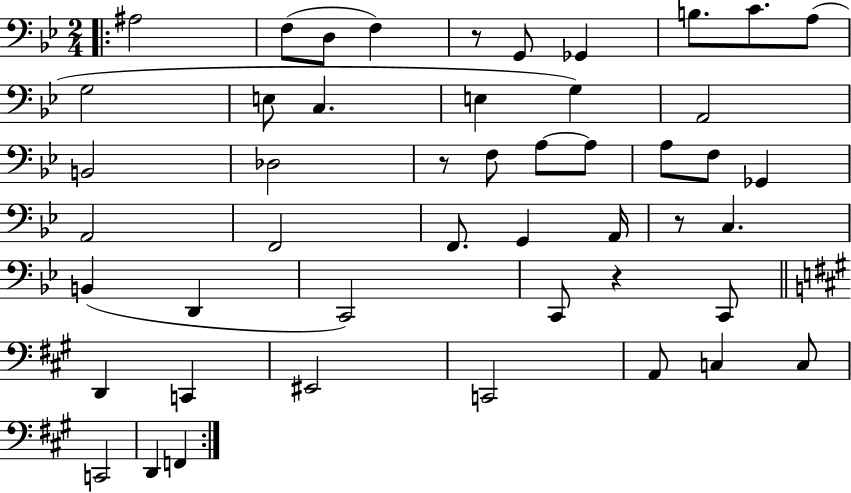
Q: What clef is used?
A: bass